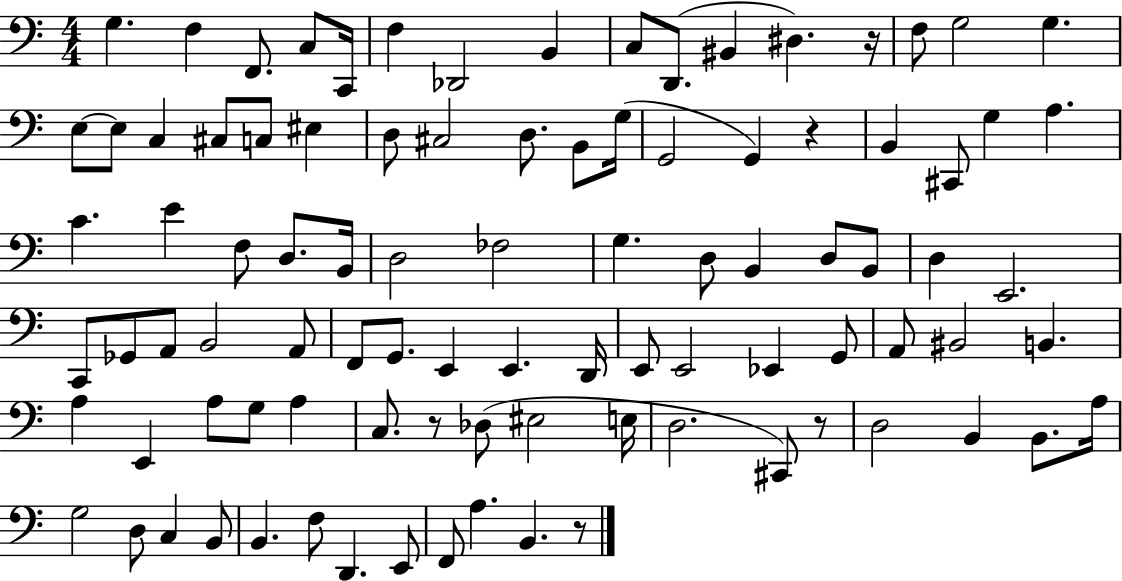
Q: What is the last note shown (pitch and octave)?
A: B2